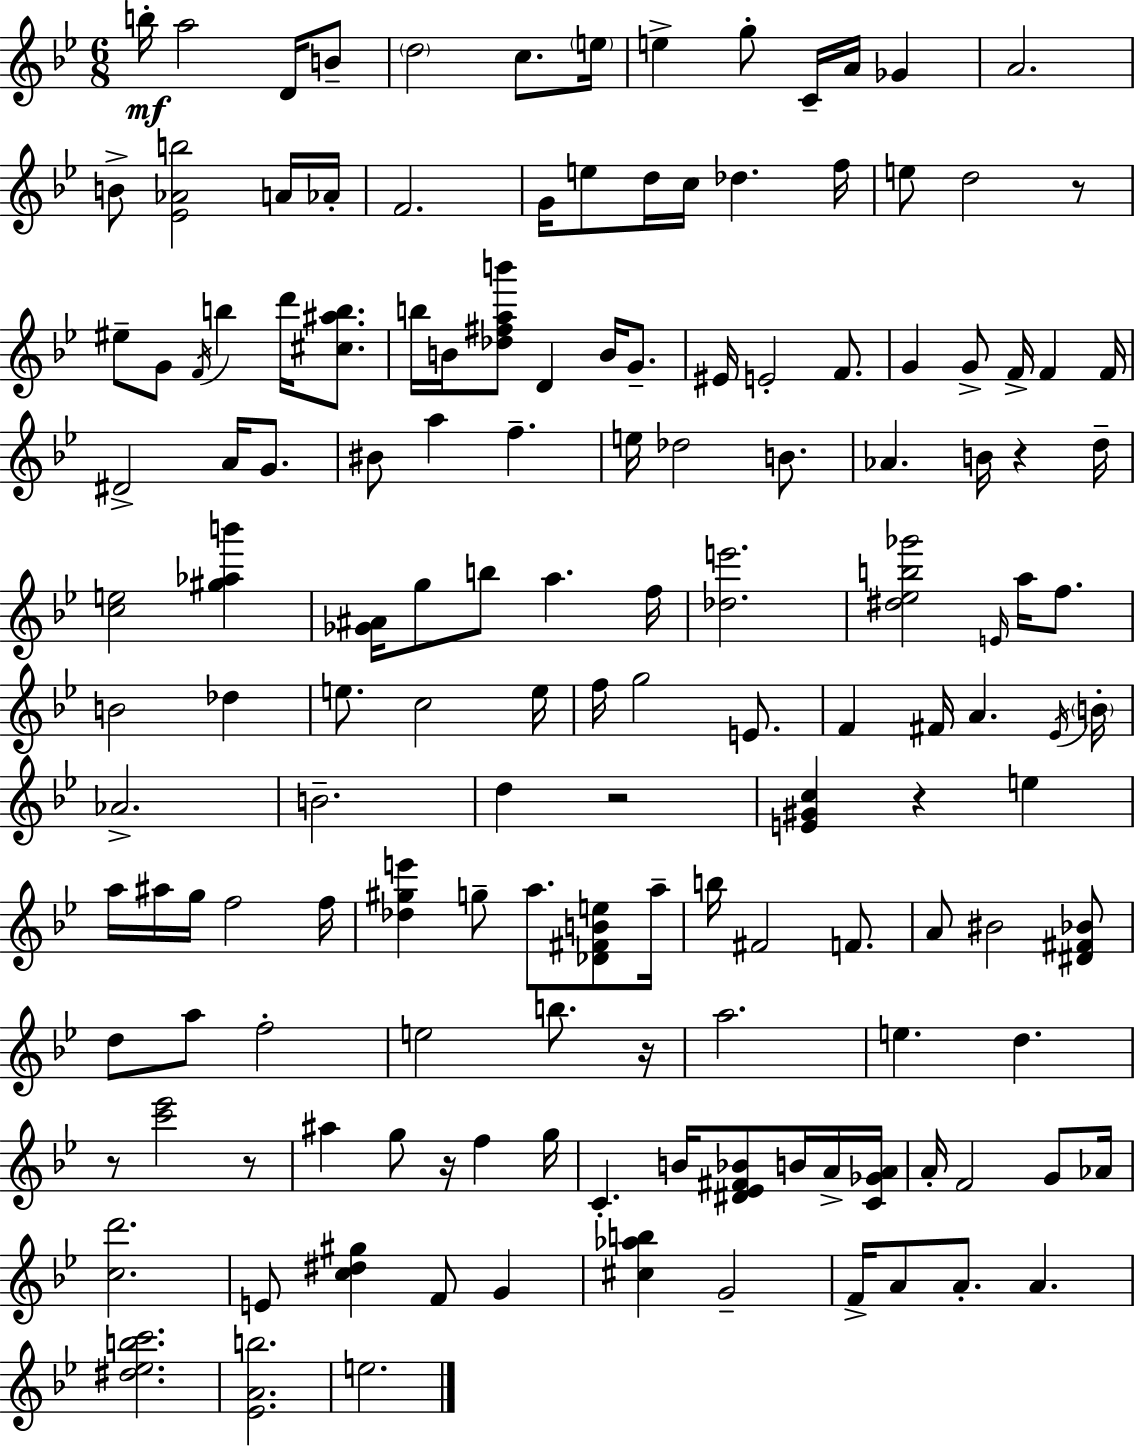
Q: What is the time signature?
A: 6/8